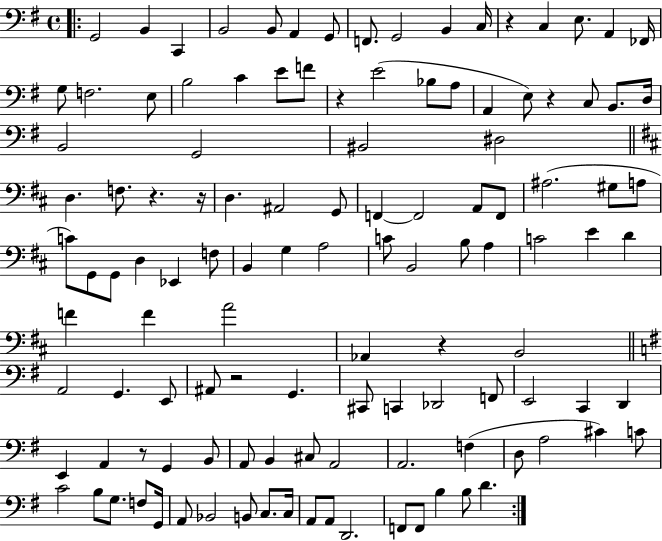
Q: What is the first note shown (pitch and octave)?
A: G2